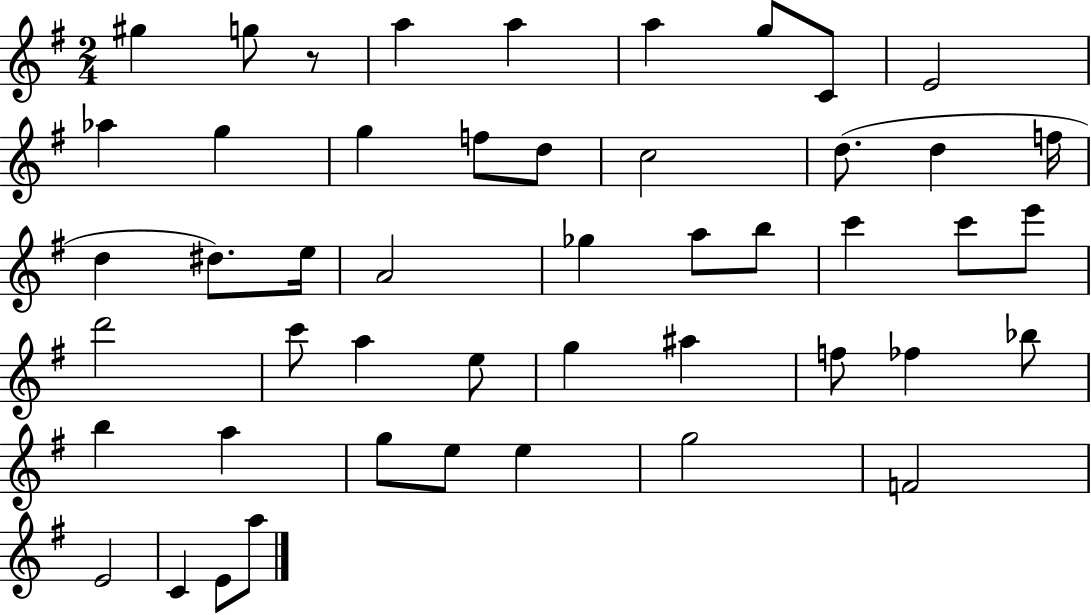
X:1
T:
M:2/4
L:1/8
K:G
^g2 =g z | a2 a2 | a2 g C | E4 |
_a2 g2 | g2 =f d | c4 | (d3/2 d2 =f/2 |
d2 ^d3/2) e/2 | A4 | _g2 a b | c'2 c' e' |
d'4 | c' a2 e | g2 ^a2 | =f _f2 _b |
b2 a2 | g e e2 | g4 | =F4 |
E4 | C2 E a |]